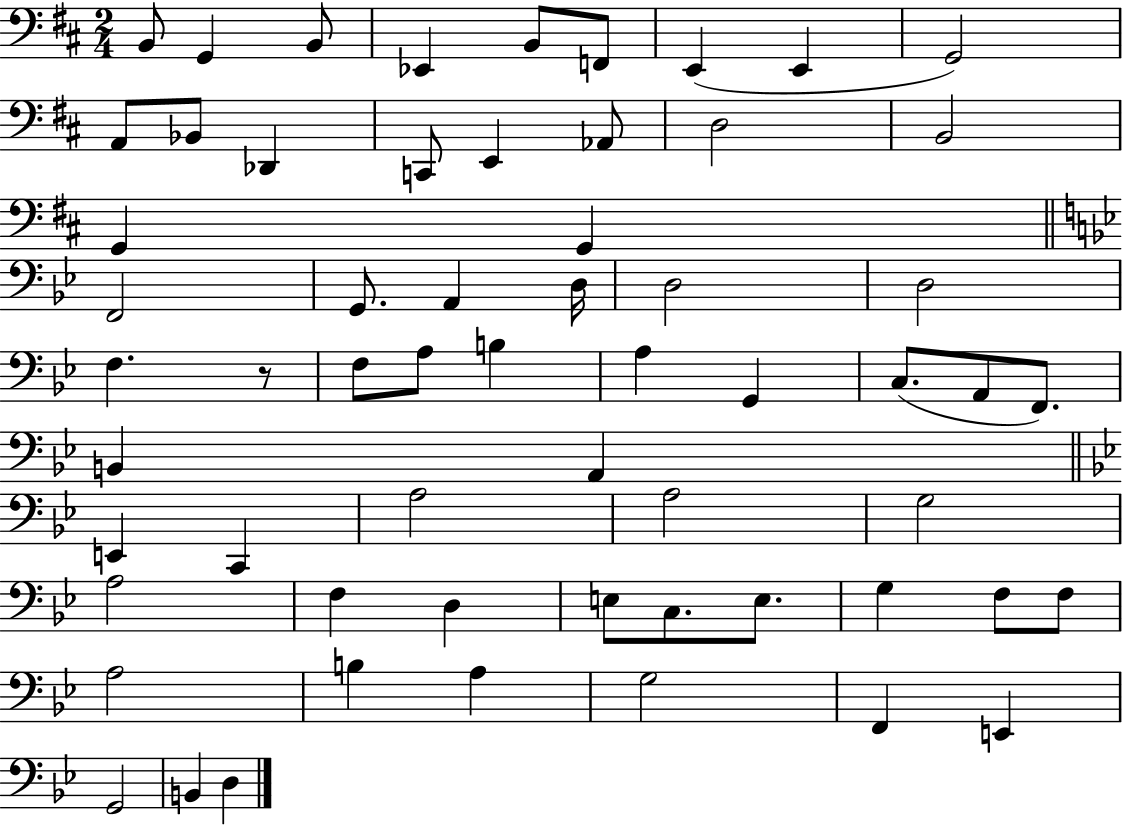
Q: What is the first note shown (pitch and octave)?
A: B2